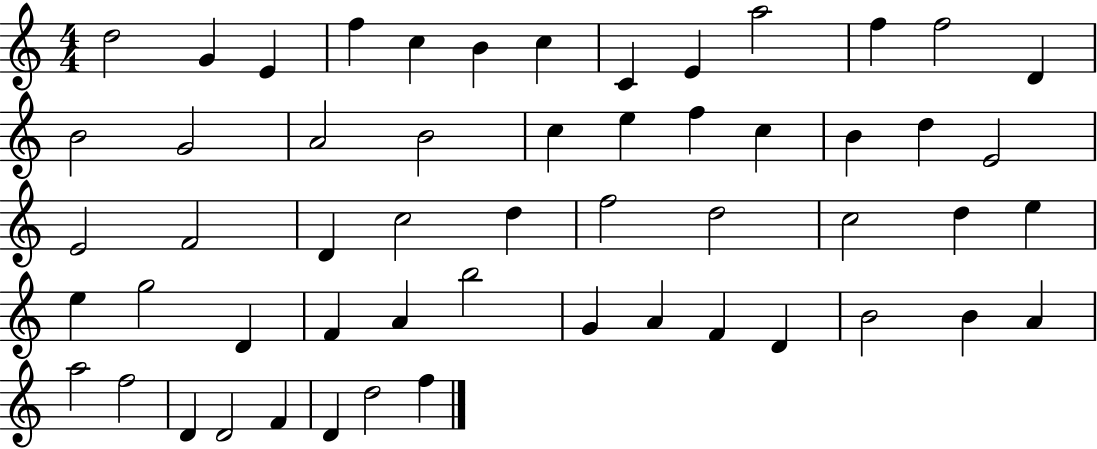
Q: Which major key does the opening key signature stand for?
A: C major